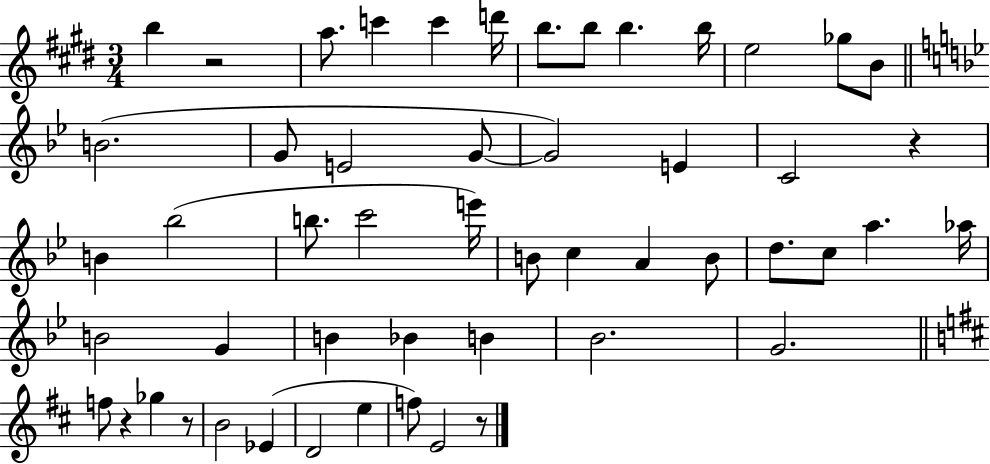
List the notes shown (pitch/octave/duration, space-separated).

B5/q R/h A5/e. C6/q C6/q D6/s B5/e. B5/e B5/q. B5/s E5/h Gb5/e B4/e B4/h. G4/e E4/h G4/e G4/h E4/q C4/h R/q B4/q Bb5/h B5/e. C6/h E6/s B4/e C5/q A4/q B4/e D5/e. C5/e A5/q. Ab5/s B4/h G4/q B4/q Bb4/q B4/q Bb4/h. G4/h. F5/e R/q Gb5/q R/e B4/h Eb4/q D4/h E5/q F5/e E4/h R/e